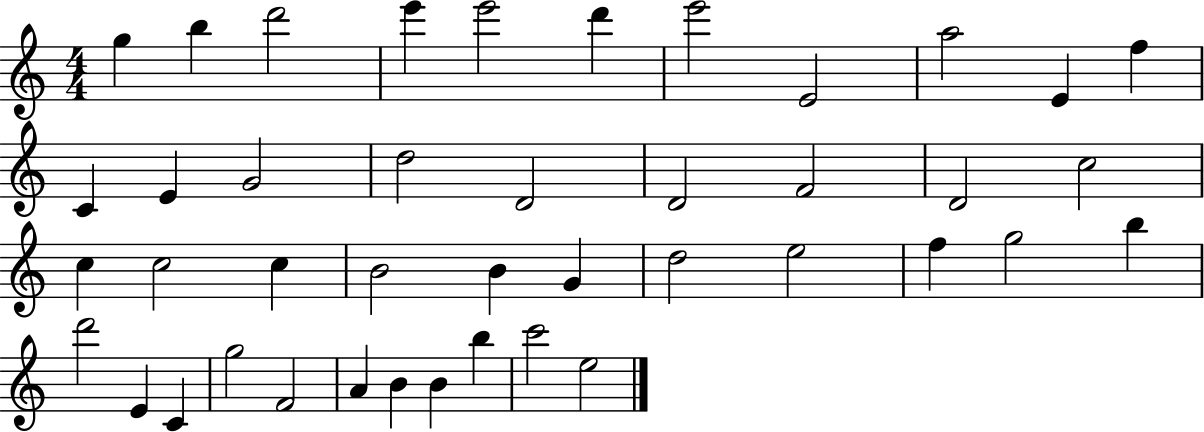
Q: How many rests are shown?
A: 0